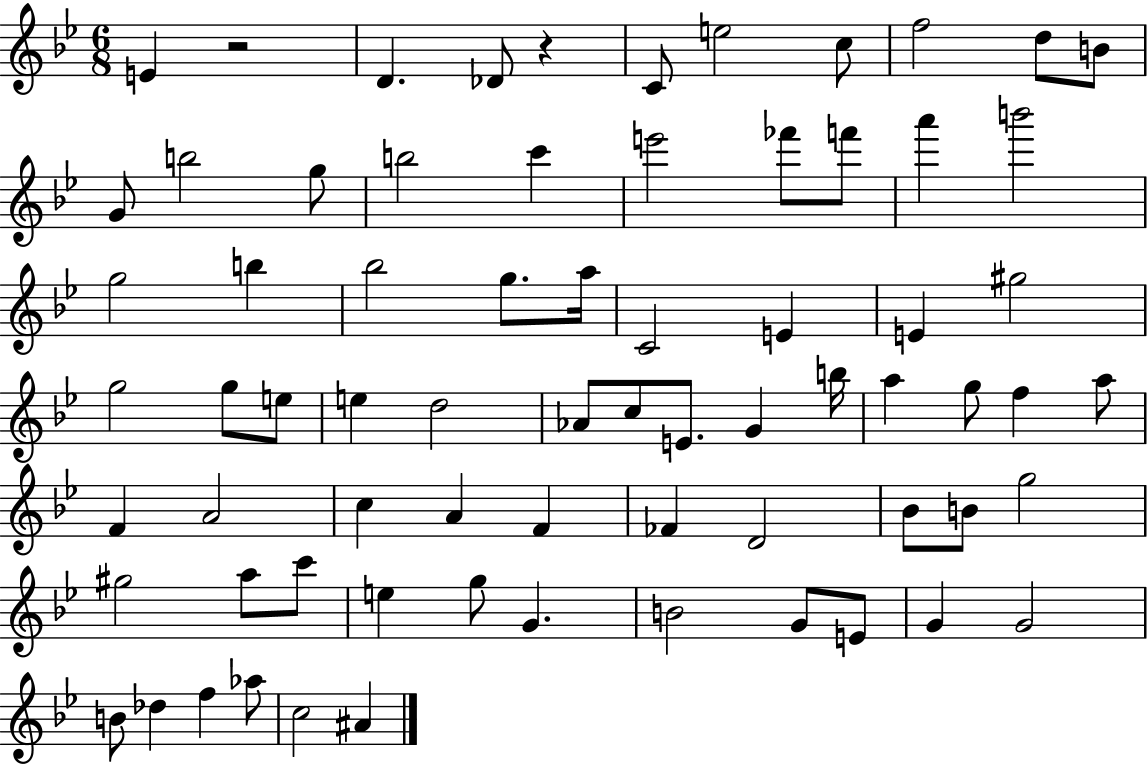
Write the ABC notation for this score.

X:1
T:
M:6/8
L:1/8
K:Bb
=E2 z4 | D3 _D z2 | C =e4 c | f4 d =B |
G =b4 g | =b4 c'2 | =e'4 _f' =f' | a'2 =b'4 |
g4 =b2 | b4 g3/2 a/2 | C4 =E2 | =E2 ^g4 |
g4 g =e | =e2 d4 | _A c =E3/2 G2 =b/2 | a2 g f2 a |
F2 A4 | c2 A2 F2 | _F2 D4 | B =B g4 |
^g4 a c' | =e2 g G3 | =B4 G =E | G2 G4 |
=B _d2 f2 _a | c4 ^A2 |]